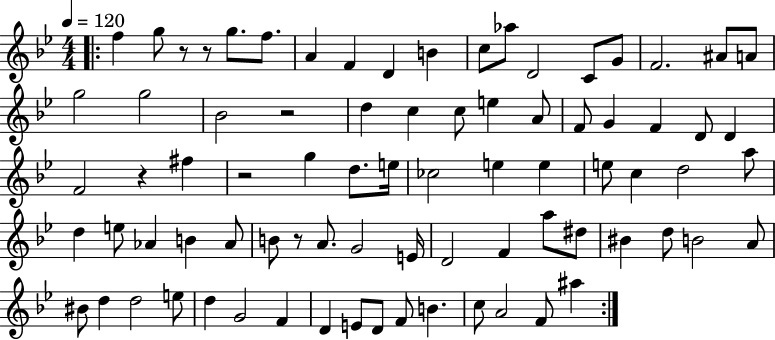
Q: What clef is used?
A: treble